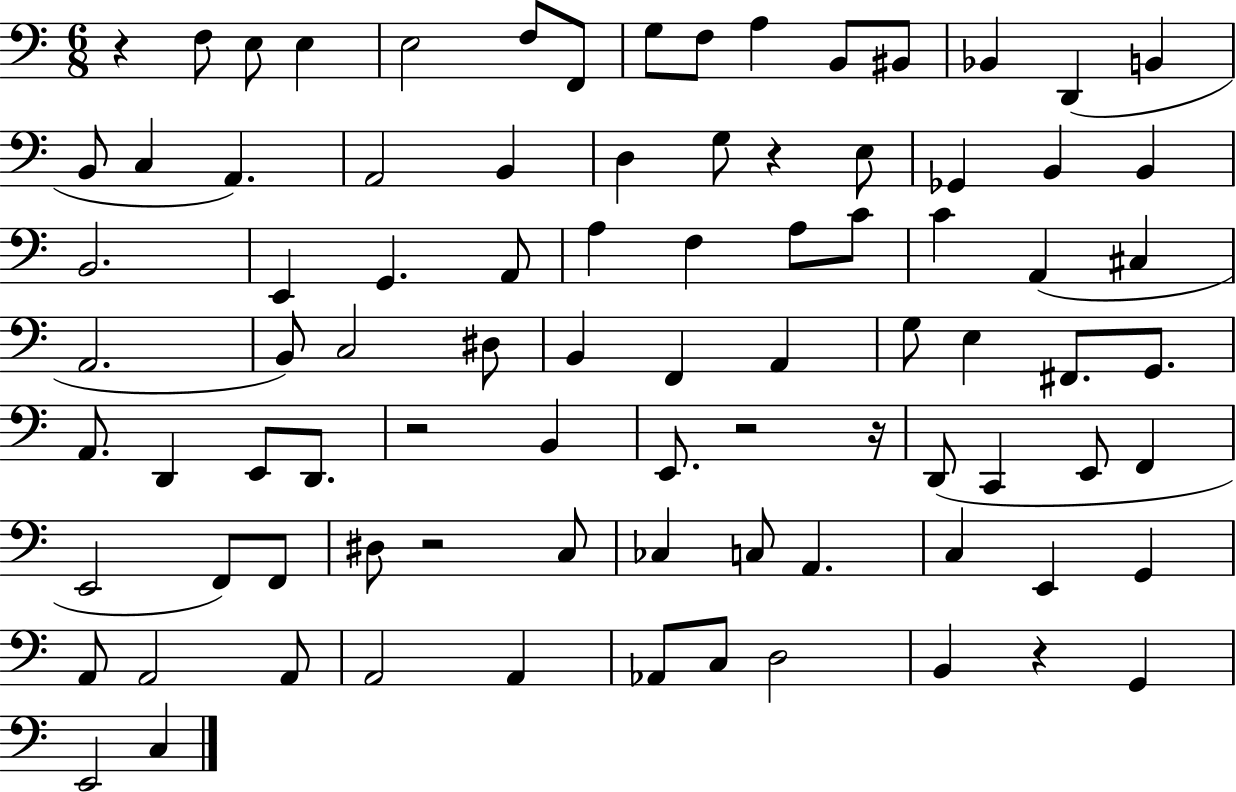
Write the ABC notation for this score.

X:1
T:
M:6/8
L:1/8
K:C clef=bass
z2 F, E, E,2 | E,4 F, F,, | G, F, A,2 B,, ^B,, | _B,,2 (D,,2 =B,,2 |
B,, C,2 A,,3) | A,,4 B,,2 | D,2 G, z2 E, | _G,,2 B,,2 B,,2 |
B,,6 | E,,2 G,,3 A,, | A,2 F,2 A, C | C2 (A,,2 ^C,2 |
A,,6 | B,,) C,4 ^D, | B,,2 F,,2 A,,2 | G, E,2 ^F,,3/2 G,,3/2 |
A,,3/2 D,,2 E,, D,,3/2 | z4 B,,2 | E,,3/2 z4 z/2 | (D,, C,,2 E,, F,,2 |
E,,4 F,,) F,, | ^D, z4 C, | _C,2 =C, A,,3 | C,2 E,,2 G,,2 |
A,, A,,4 A,, | A,,4 A,,2 | _A,, C, D,4 | B,,2 z2 G,,2 |
E,,4 C,2 |]